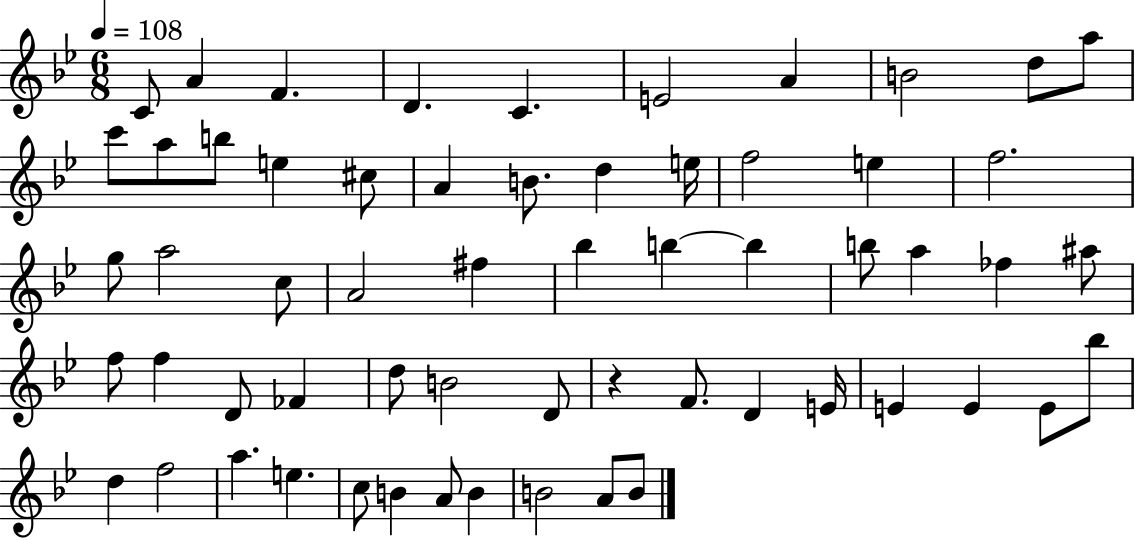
C4/e A4/q F4/q. D4/q. C4/q. E4/h A4/q B4/h D5/e A5/e C6/e A5/e B5/e E5/q C#5/e A4/q B4/e. D5/q E5/s F5/h E5/q F5/h. G5/e A5/h C5/e A4/h F#5/q Bb5/q B5/q B5/q B5/e A5/q Fb5/q A#5/e F5/e F5/q D4/e Fb4/q D5/e B4/h D4/e R/q F4/e. D4/q E4/s E4/q E4/q E4/e Bb5/e D5/q F5/h A5/q. E5/q. C5/e B4/q A4/e B4/q B4/h A4/e B4/e